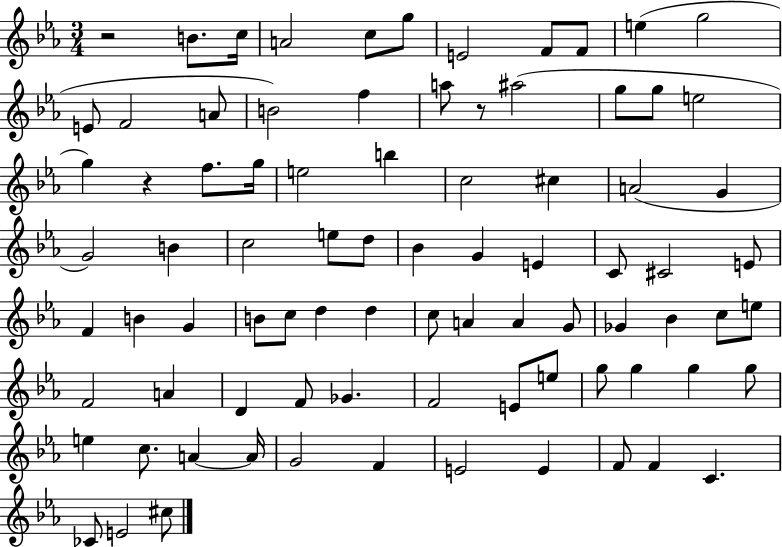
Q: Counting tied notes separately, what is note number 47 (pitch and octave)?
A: D5